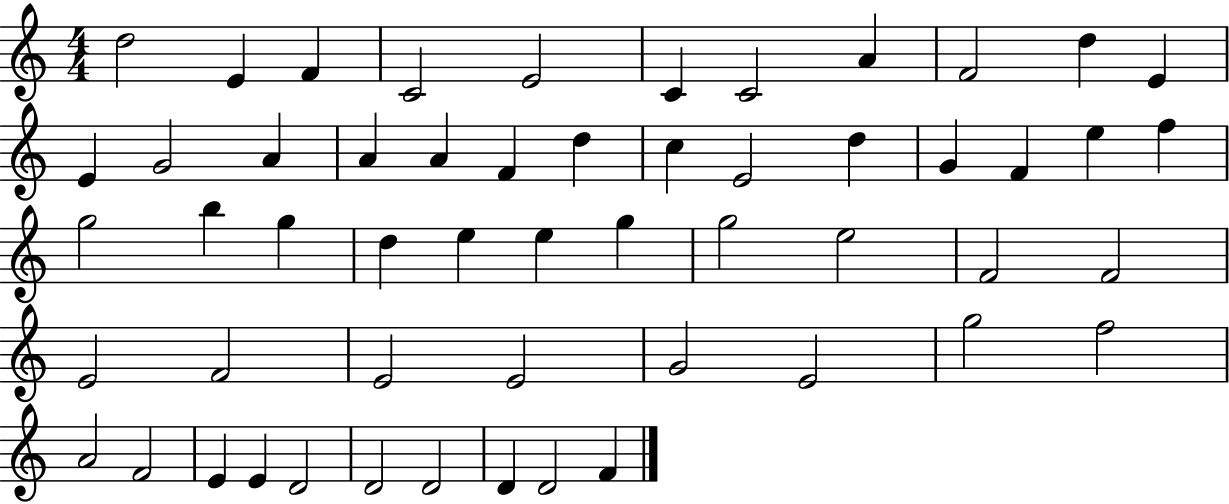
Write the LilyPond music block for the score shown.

{
  \clef treble
  \numericTimeSignature
  \time 4/4
  \key c \major
  d''2 e'4 f'4 | c'2 e'2 | c'4 c'2 a'4 | f'2 d''4 e'4 | \break e'4 g'2 a'4 | a'4 a'4 f'4 d''4 | c''4 e'2 d''4 | g'4 f'4 e''4 f''4 | \break g''2 b''4 g''4 | d''4 e''4 e''4 g''4 | g''2 e''2 | f'2 f'2 | \break e'2 f'2 | e'2 e'2 | g'2 e'2 | g''2 f''2 | \break a'2 f'2 | e'4 e'4 d'2 | d'2 d'2 | d'4 d'2 f'4 | \break \bar "|."
}